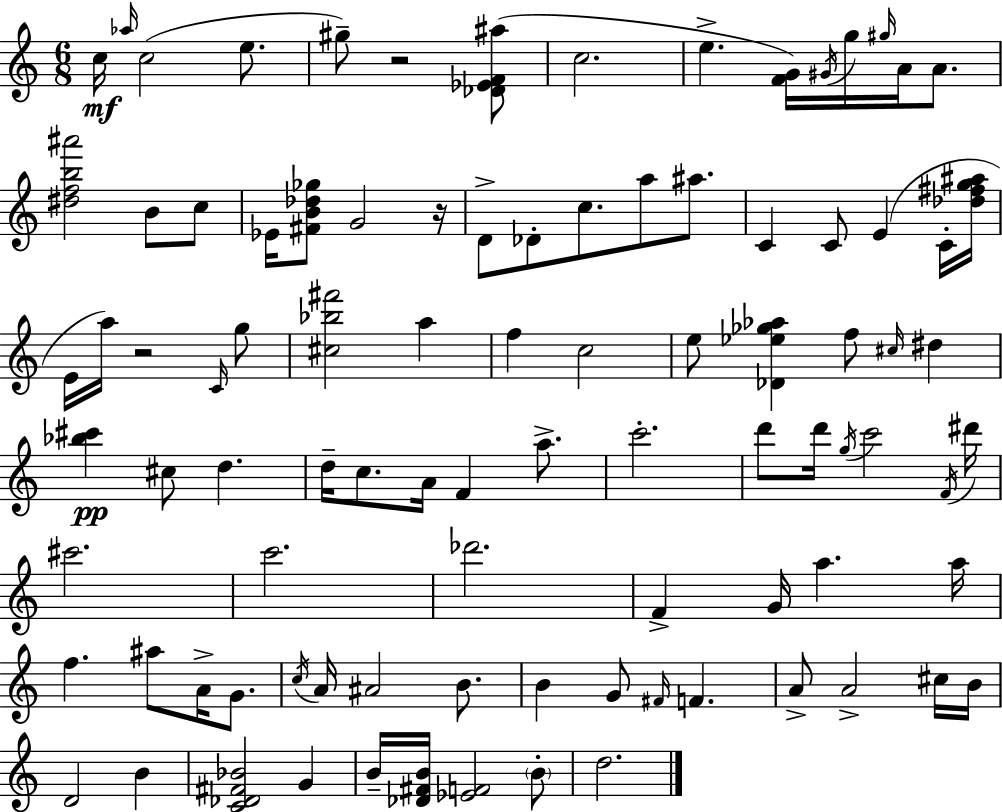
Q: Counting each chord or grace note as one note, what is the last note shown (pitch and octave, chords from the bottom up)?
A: D5